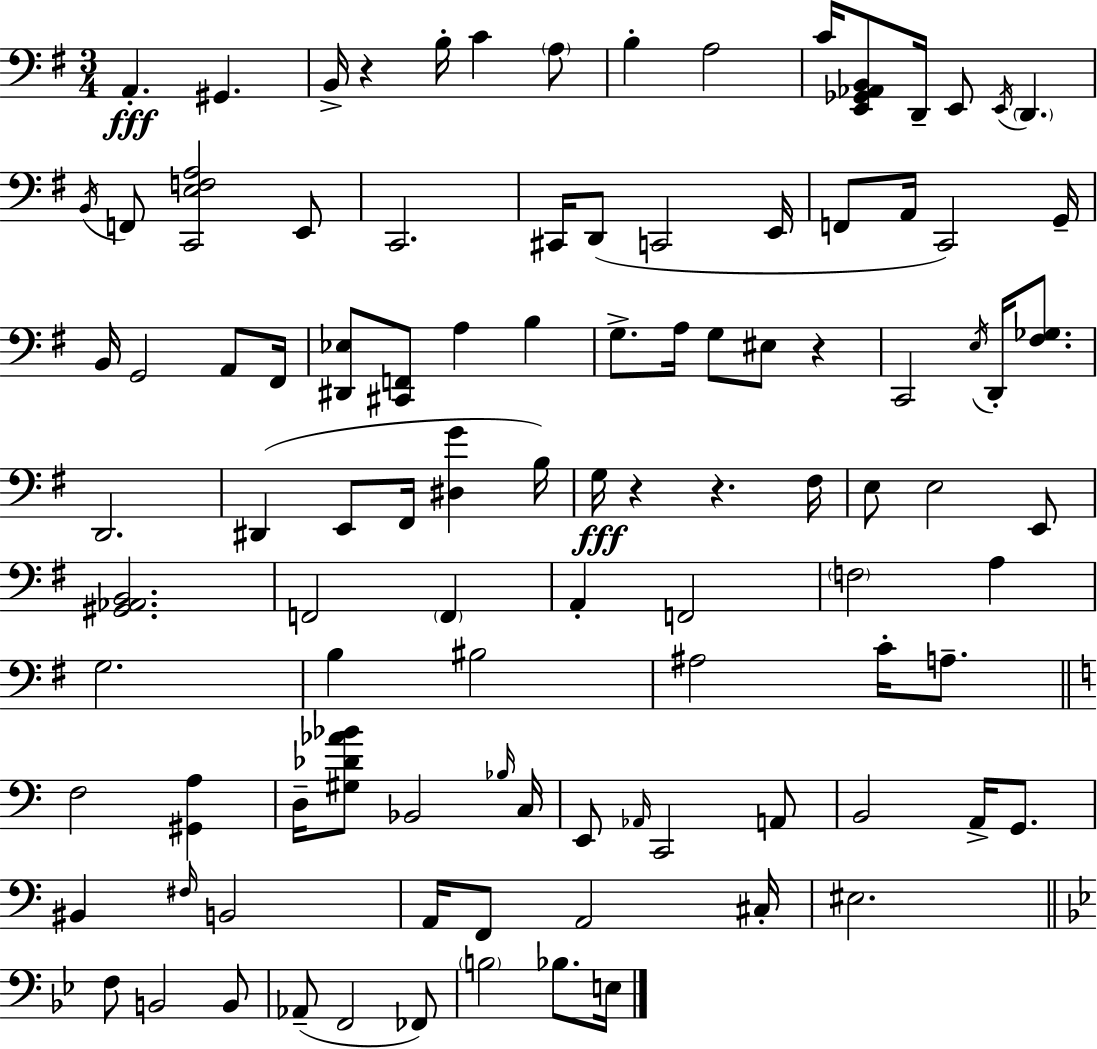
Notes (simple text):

A2/q. G#2/q. B2/s R/q B3/s C4/q A3/e B3/q A3/h C4/s [E2,Gb2,Ab2,B2]/e D2/s E2/e {E2/s} D2/q. {B2/s} F2/e [C2,E3,F3,A3]/h E2/e C2/h. C#2/s D2/e C2/h E2/s F2/e A2/s C2/h G2/s B2/s G2/h A2/e F#2/s [D#2,Eb3]/e [C#2,F2]/e A3/q B3/q G3/e. A3/s G3/e E#3/e R/q C2/h {E3/s} D2/s [F#3,Gb3]/e. D2/h. D#2/q E2/e F#2/s [D#3,G4]/q B3/s G3/s R/q R/q. F#3/s E3/e E3/h E2/e [G#2,Ab2,B2]/h. F2/h F2/q A2/q F2/h F3/h A3/q G3/h. B3/q B#3/h A#3/h C4/s A3/e. F3/h [G#2,A3]/q D3/s [G#3,Db4,Ab4,Bb4]/e Bb2/h {Bb3/s} C3/s E2/e {Ab2/s} C2/h A2/e B2/h A2/s G2/e. B#2/q {F#3/s} B2/h A2/s F2/e A2/h C#3/s E#3/h. F3/e B2/h B2/e Ab2/e F2/h Fb2/e B3/h Bb3/e. E3/s